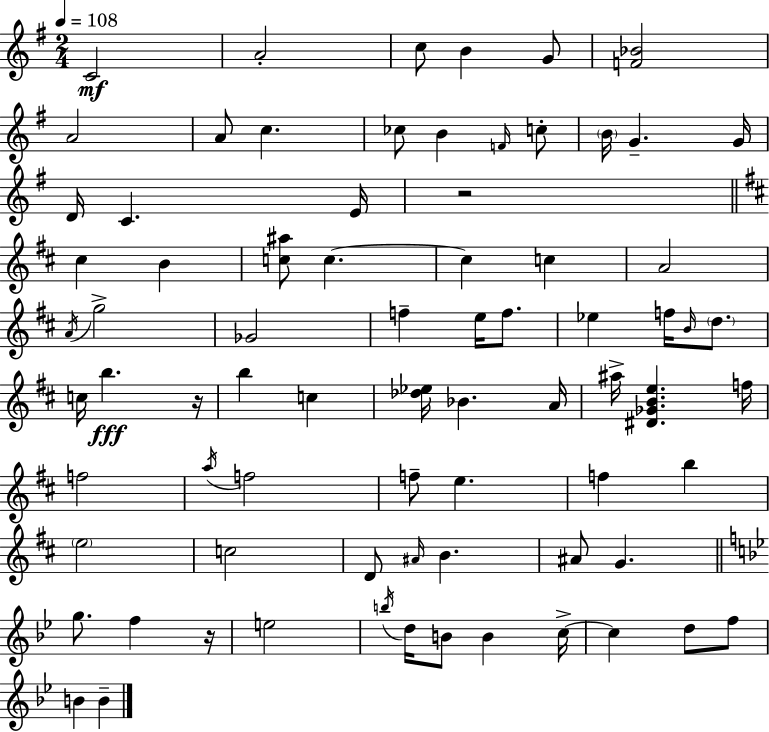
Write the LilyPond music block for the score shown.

{
  \clef treble
  \numericTimeSignature
  \time 2/4
  \key e \minor
  \tempo 4 = 108
  c'2\mf | a'2-. | c''8 b'4 g'8 | <f' bes'>2 | \break a'2 | a'8 c''4. | ces''8 b'4 \grace { f'16 } c''8-. | \parenthesize b'16 g'4.-- g'16 | \break d'16 c'4. e'16 | r2 | \bar "||" \break \key d \major cis''4 b'4 | <c'' ais''>8 c''4.~ | c''4 c''4 | a'2 | \break \acciaccatura { a'16 } g''2-> | ges'2 | f''4-- e''16 f''8. | ees''4 f''16 \grace { b'16 } \parenthesize d''8. | \break c''16 b''4.\fff r16 | b''4 c''4 | <des'' ees''>16 bes'4. a'16 | ais''16-> <dis' ges' b' e''>4. f''16 | \break f''2 | \acciaccatura { a''16 } f''2 | f''8-- e''4. | f''4 b''4 | \break \parenthesize e''2 | c''2 | d'8 \grace { ais'16 } b'4. | ais'8 g'4. | \break \bar "||" \break \key bes \major g''8. f''4 r16 | e''2 | \acciaccatura { b''16 } d''16 b'8 b'4 c''16->~ | c''4 d''8 f''8 | \break b'4 b'4-- | \bar "|."
}